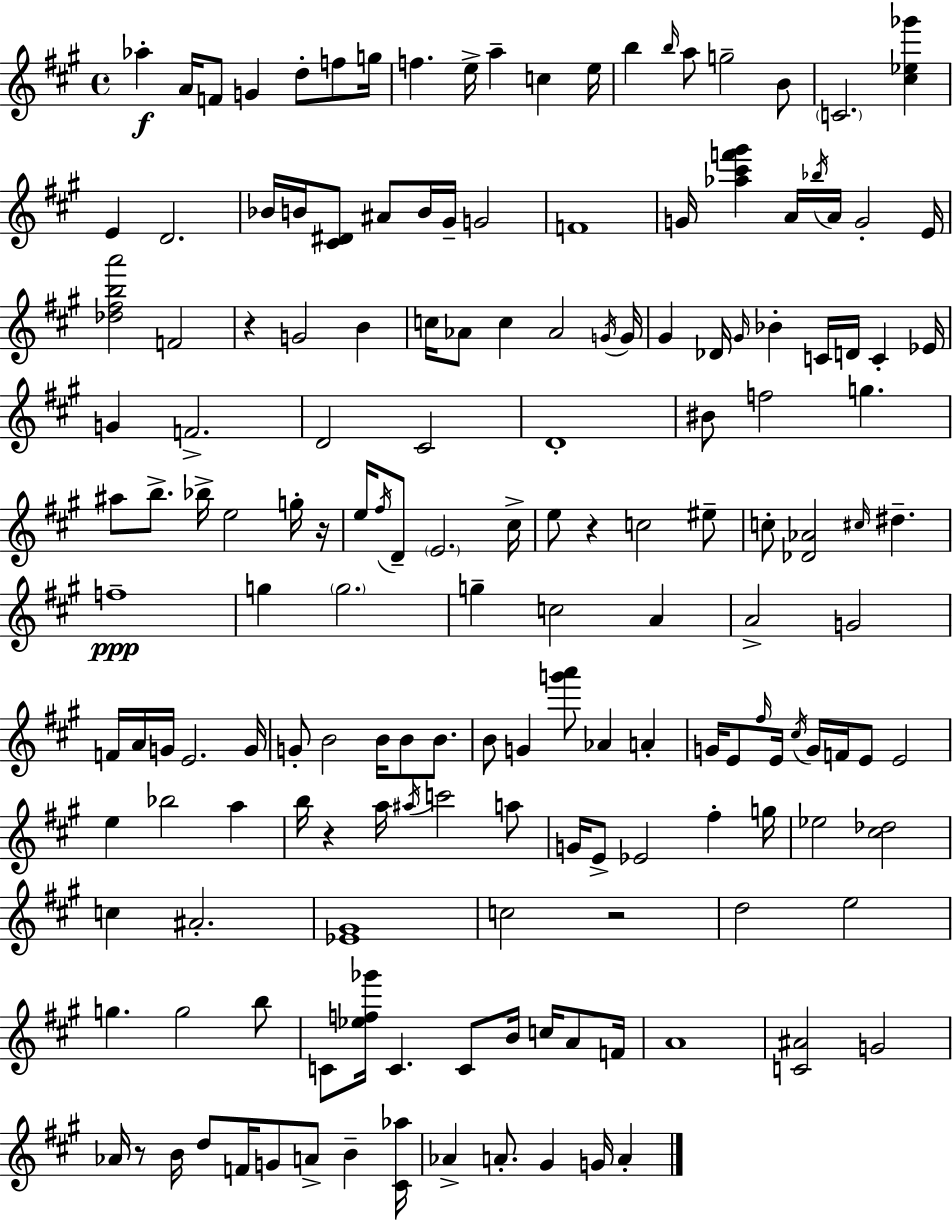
{
  \clef treble
  \time 4/4
  \defaultTimeSignature
  \key a \major
  aes''4-.\f a'16 f'8 g'4 d''8-. f''8 g''16 | f''4. e''16-> a''4-- c''4 e''16 | b''4 \grace { b''16 } a''8 g''2-- b'8 | \parenthesize c'2. <cis'' ees'' ges'''>4 | \break e'4 d'2. | bes'16 b'16 <cis' dis'>8 ais'8 b'16 gis'16-- g'2 | f'1 | g'16 <aes'' cis''' f''' gis'''>4 a'16 \acciaccatura { bes''16 } a'16 g'2-. e'16 | \break <des'' fis'' b'' a'''>2 f'2 | r4 g'2 b'4 | c''16 aes'8 c''4 aes'2 \acciaccatura { g'16 } g'16 | gis'4 des'16 \grace { gis'16 } bes'4-. c'16 d'16 c'4-. ees'16 | \break g'4 f'2.-> | d'2 cis'2 | d'1-. | bis'8 f''2 g''4. | \break ais''8 b''8.-> bes''16-> e''2 g''16-. r16 | e''16 \acciaccatura { fis''16 } d'8-- \parenthesize e'2. cis''16-> | e''8 r4 c''2 eis''8-- | c''8-. <des' aes'>2 \grace { cis''16 } dis''4.-- | \break f''1--\ppp | g''4 \parenthesize g''2. | g''4-- c''2 a'4 | a'2-> g'2 | \break f'16 a'16 g'16 e'2. g'16 | g'8-. b'2 b'16 b'8 b'8. | b'8 g'4 <g''' a'''>8 aes'4 a'4-. | g'16 e'8 \grace { fis''16 } e'16 \acciaccatura { cis''16 } g'16 f'16 e'8 e'2 | \break e''4 bes''2 a''4 | b''16 r4 a''16 \acciaccatura { ais''16 } c'''2 a''8 | g'16 e'8-> ees'2 fis''4-. g''16 | ees''2 <cis'' des''>2 | \break c''4 ais'2.-. | <ees' gis'>1 | c''2 r2 | d''2 e''2 | \break g''4. g''2 b''8 | c'8 <ees'' f'' ges'''>16 c'4. c'8 b'16 c''16 a'8 f'16 | a'1 | <c' ais'>2 g'2 | \break aes'16 r8 b'16 d''8 f'16 g'8 a'8-> b'4-- <cis' aes''>16 | aes'4-> a'8.-. gis'4 g'16 a'4-. | \bar "|."
}